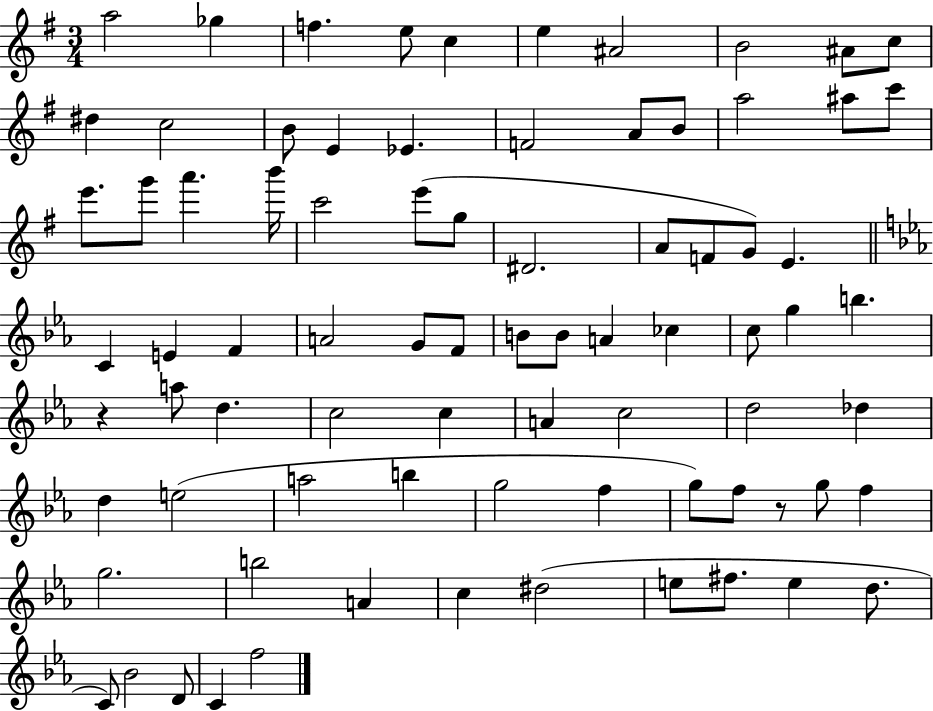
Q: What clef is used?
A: treble